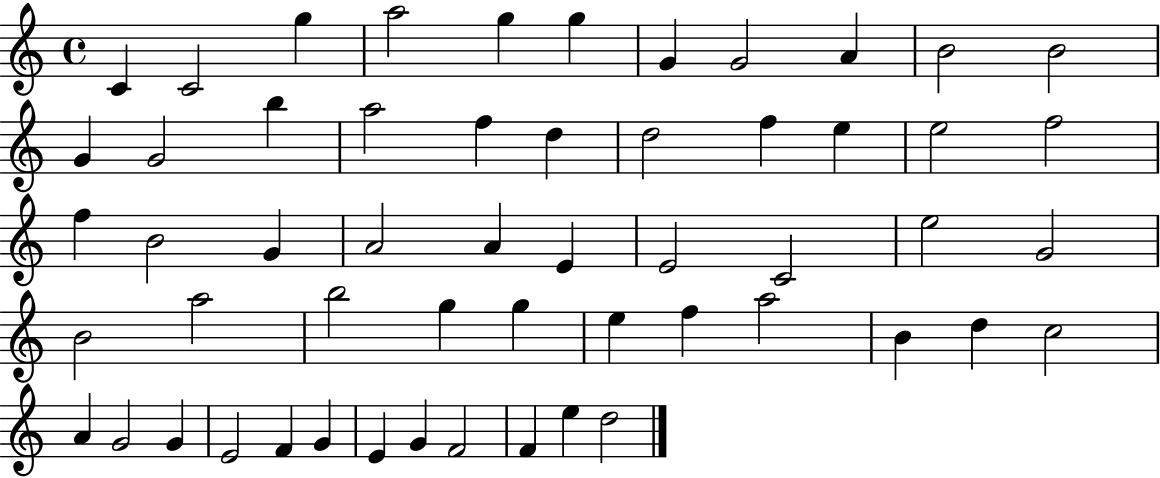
{
  \clef treble
  \time 4/4
  \defaultTimeSignature
  \key c \major
  c'4 c'2 g''4 | a''2 g''4 g''4 | g'4 g'2 a'4 | b'2 b'2 | \break g'4 g'2 b''4 | a''2 f''4 d''4 | d''2 f''4 e''4 | e''2 f''2 | \break f''4 b'2 g'4 | a'2 a'4 e'4 | e'2 c'2 | e''2 g'2 | \break b'2 a''2 | b''2 g''4 g''4 | e''4 f''4 a''2 | b'4 d''4 c''2 | \break a'4 g'2 g'4 | e'2 f'4 g'4 | e'4 g'4 f'2 | f'4 e''4 d''2 | \break \bar "|."
}